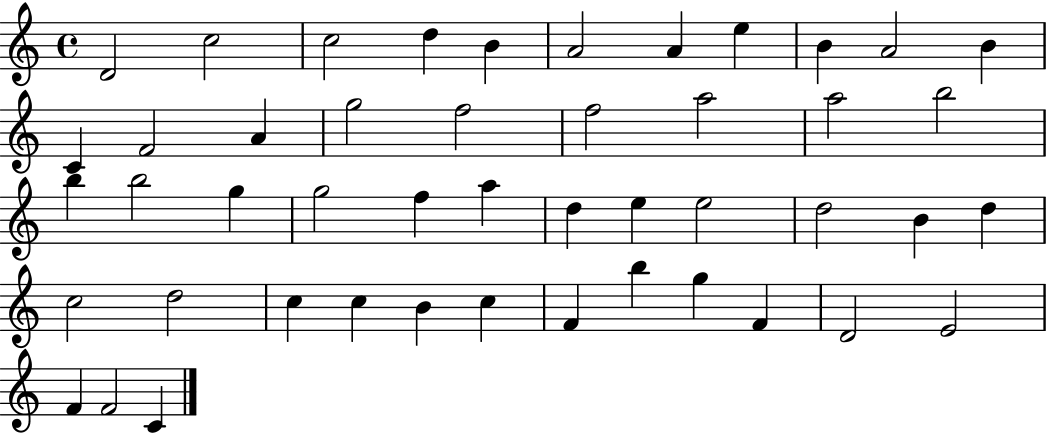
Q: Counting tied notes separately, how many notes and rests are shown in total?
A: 47